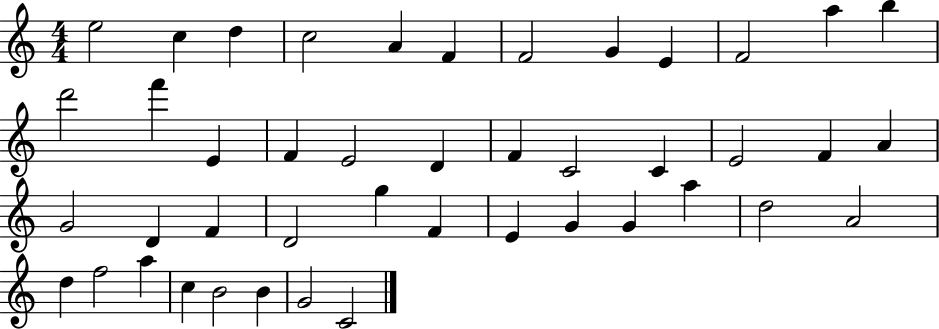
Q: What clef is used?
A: treble